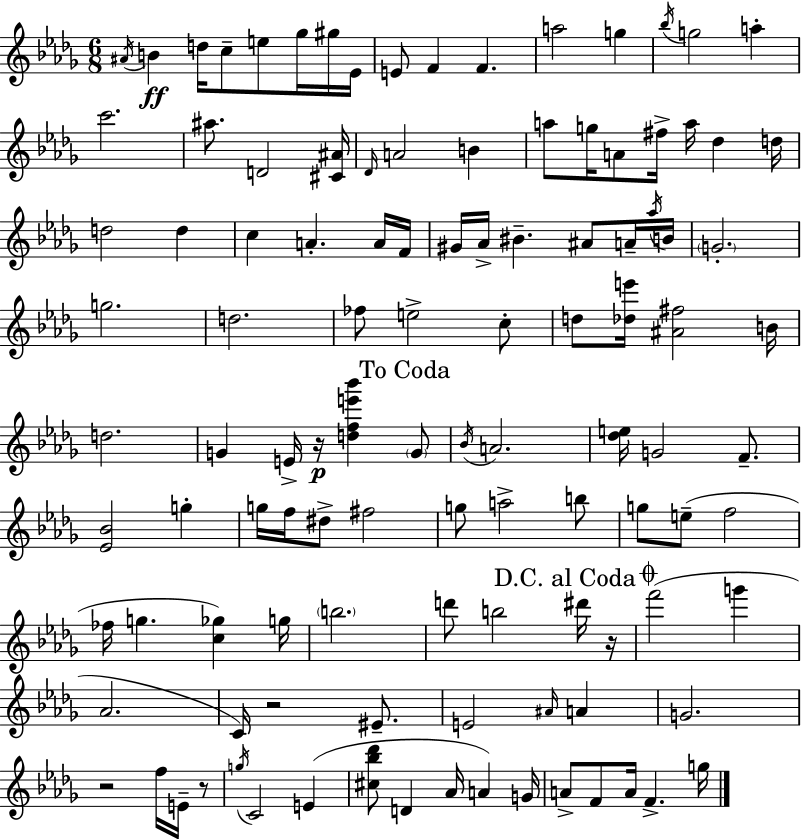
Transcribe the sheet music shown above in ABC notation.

X:1
T:
M:6/8
L:1/8
K:Bbm
{/^A/2} !ff!=B2 =d/2 !tenuto!c =e g/2 ^g/2 _E/2 | =E F2 F3 | =a4 =g2 | {/b/2} =g4 .=a2 |
c'6 | ^a3/2 =D4 [^C^A]/2 | {D/2} =A4 =B2 | =a =g/2 =A !accent!^f/2 =a/2 d2 =d/2 |
=d4 =d2 | c2 .=A3 =A/2 F/2 | ^G/2 !accent!A/2 !tenuto!^B3 ^A !tenuto!=A/2 {/_a/2} =B/2 | .=G6 |
=g6 | =d6 | _f !accent!=e4 .c | =d [_d=e']/2 [^A^f]4 =B/2 |
=d6 | =G2 !accent!=E/2 !p!z/2 [=df=e'b']2 =G "^To Coda"| {/B/2} =A6 | [d=e]/2 =G4 !tenuto!F3/2 |
[EB]4 .=g2 | =g/2 f/2 !accent!^d ^f4 | =g !accent!=a4 =b | =g (!tenuto!=e f4 |
_f/2 =g3 [c_g]2) =g/2 | =b6 | =d' =b4 ^d'/2 z/2 "^D.C. al Coda"| (!coda!f'4 =g'2 |
A6 | C/2) z4 !tenuto!^E3/2 | =E4 {^A/2} =A2 | =G6 |
z4 f/2 !tenuto!=E/2 z | {/=g/2} C4 (=E2 | [^cbd'] =D2 A/2 =A2) =G/2 | !accent!=A F =A/2 !accent!F3 =g/2 |]